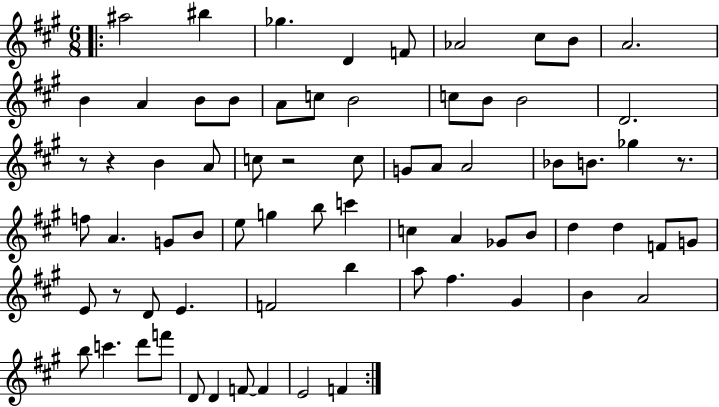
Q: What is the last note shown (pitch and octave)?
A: F4